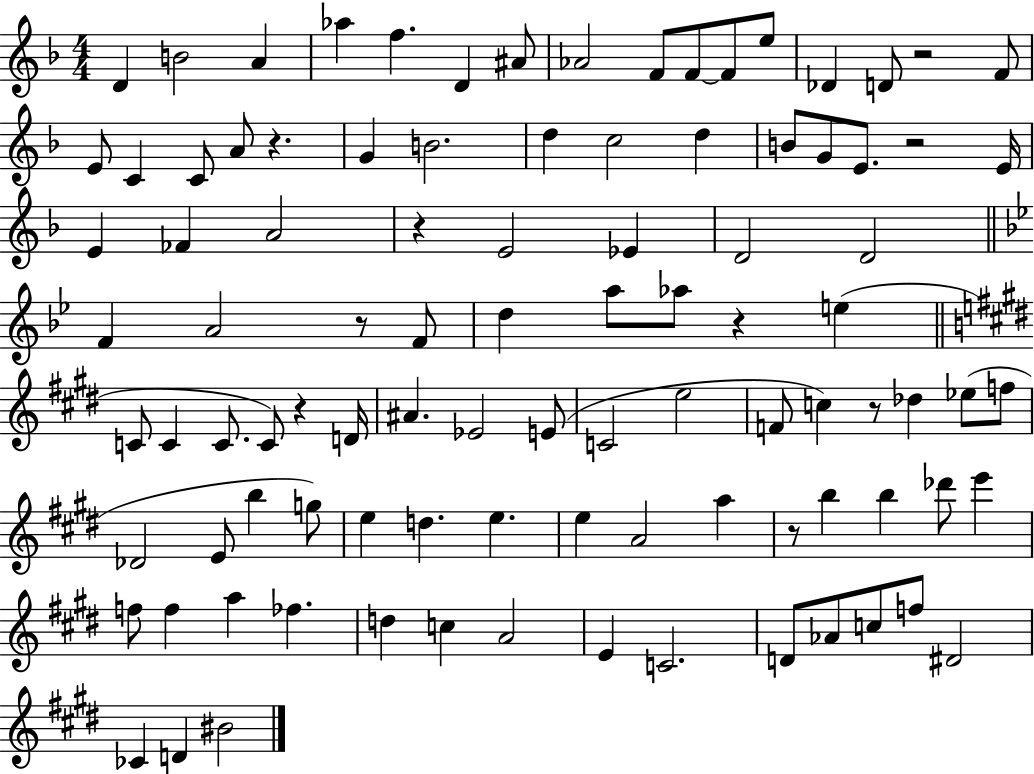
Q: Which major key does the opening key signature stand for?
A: F major